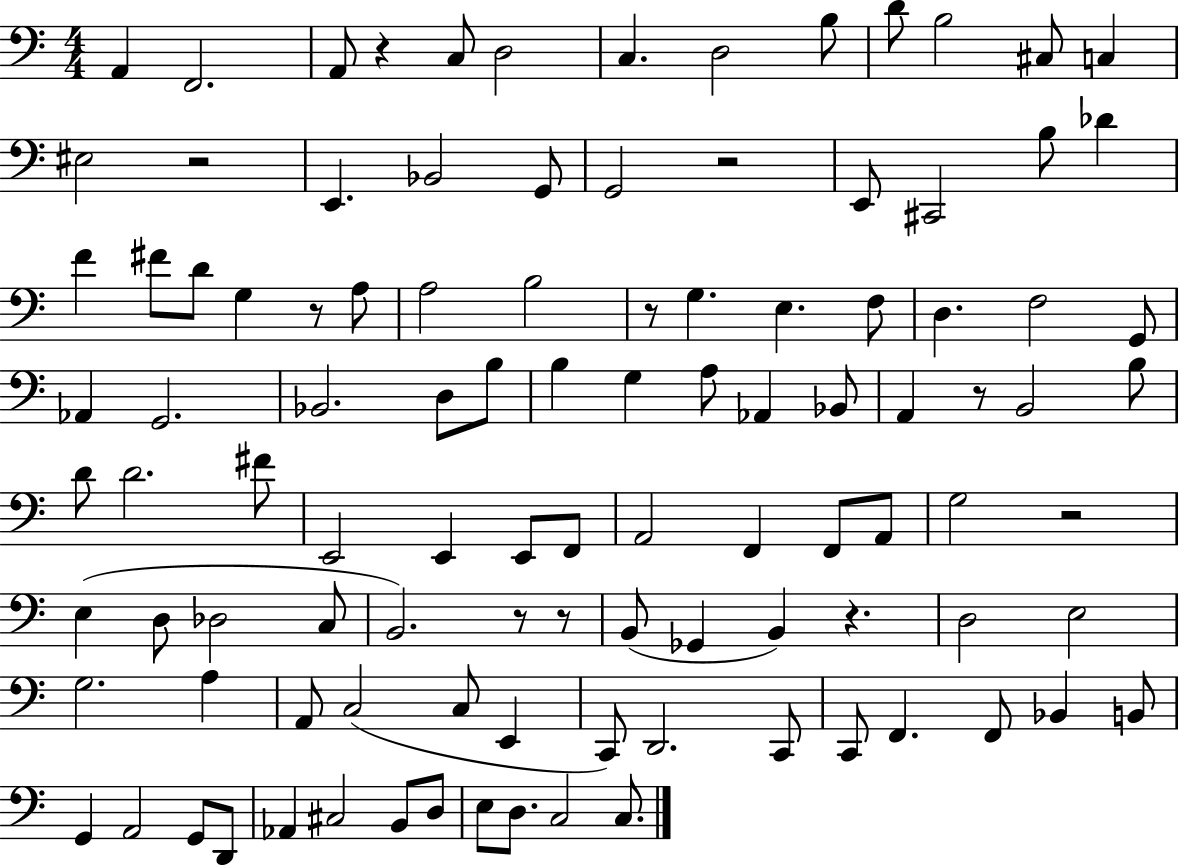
A2/q F2/h. A2/e R/q C3/e D3/h C3/q. D3/h B3/e D4/e B3/h C#3/e C3/q E#3/h R/h E2/q. Bb2/h G2/e G2/h R/h E2/e C#2/h B3/e Db4/q F4/q F#4/e D4/e G3/q R/e A3/e A3/h B3/h R/e G3/q. E3/q. F3/e D3/q. F3/h G2/e Ab2/q G2/h. Bb2/h. D3/e B3/e B3/q G3/q A3/e Ab2/q Bb2/e A2/q R/e B2/h B3/e D4/e D4/h. F#4/e E2/h E2/q E2/e F2/e A2/h F2/q F2/e A2/e G3/h R/h E3/q D3/e Db3/h C3/e B2/h. R/e R/e B2/e Gb2/q B2/q R/q. D3/h E3/h G3/h. A3/q A2/e C3/h C3/e E2/q C2/e D2/h. C2/e C2/e F2/q. F2/e Bb2/q B2/e G2/q A2/h G2/e D2/e Ab2/q C#3/h B2/e D3/e E3/e D3/e. C3/h C3/e.